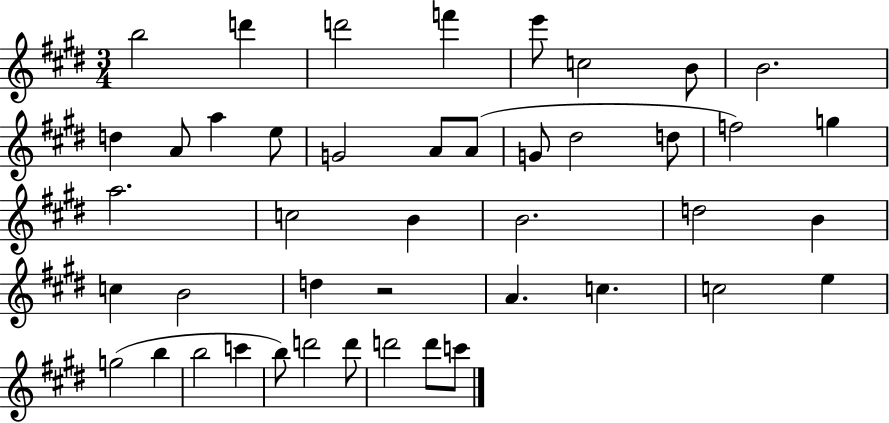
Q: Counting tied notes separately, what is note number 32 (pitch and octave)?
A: C5